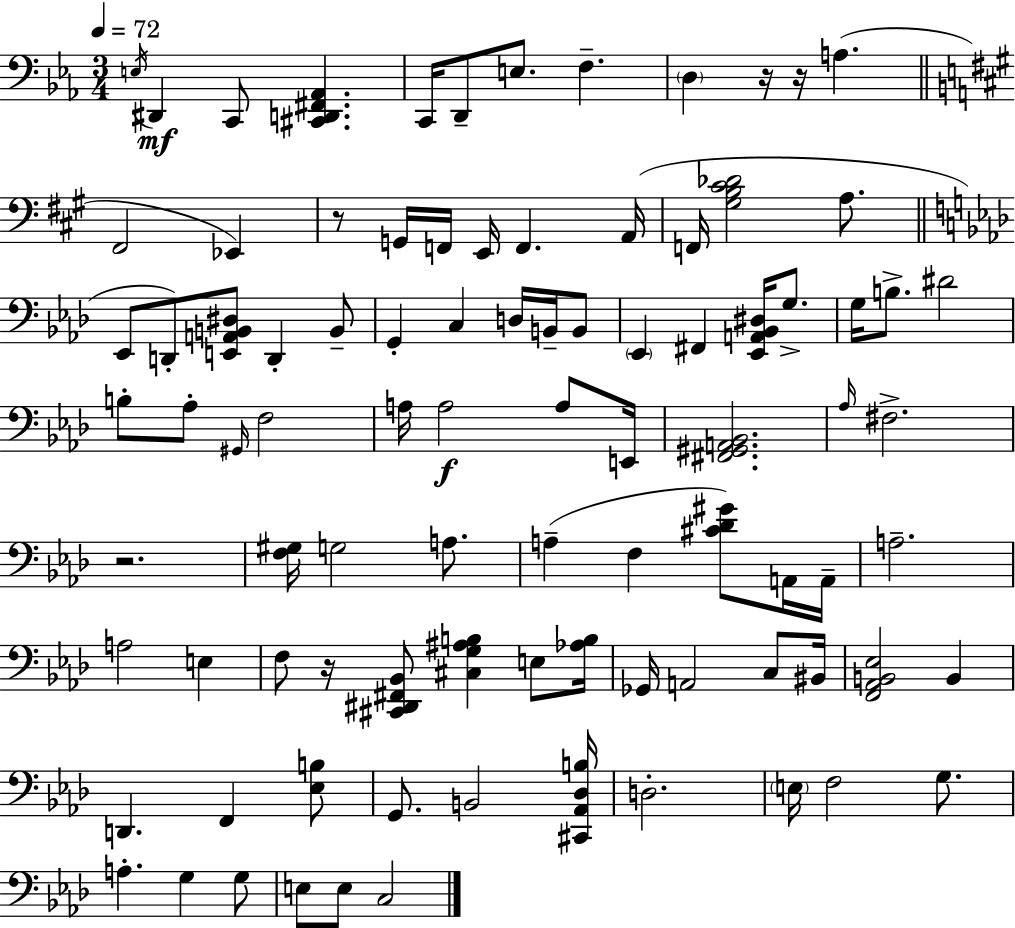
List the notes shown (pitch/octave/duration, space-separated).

{E3/s} D#2/q C2/e [C#2,D2,F#2,Ab2]/q. C2/s D2/e E3/e. F3/q. D3/q R/s R/s A3/q. F#2/h Eb2/q R/e G2/s F2/s E2/s F2/q. A2/s F2/s [G#3,B3,C#4,Db4]/h A3/e. Eb2/e D2/e [E2,A2,B2,D#3]/e D2/q B2/e G2/q C3/q D3/s B2/s B2/e Eb2/q F#2/q [Eb2,A2,Bb2,D#3]/s G3/e. G3/s B3/e. D#4/h B3/e Ab3/e {G#2/s} F3/h A3/s A3/h A3/e E2/s [F#2,G#2,A2,Bb2]/h. {Ab3/s} F#3/h. R/h. [F3,G#3]/s G3/h A3/e. A3/q F3/q [C#4,Db4,G#4]/e A2/s A2/s A3/h. A3/h E3/q F3/e R/s [C#2,D#2,F#2,Bb2]/e [C#3,G3,A#3,B3]/q E3/e [Ab3,B3]/s Gb2/s A2/h C3/e B#2/s [F2,Ab2,B2,Eb3]/h B2/q D2/q. F2/q [Eb3,B3]/e G2/e. B2/h [C#2,Ab2,Db3,B3]/s D3/h. E3/s F3/h G3/e. A3/q. G3/q G3/e E3/e E3/e C3/h